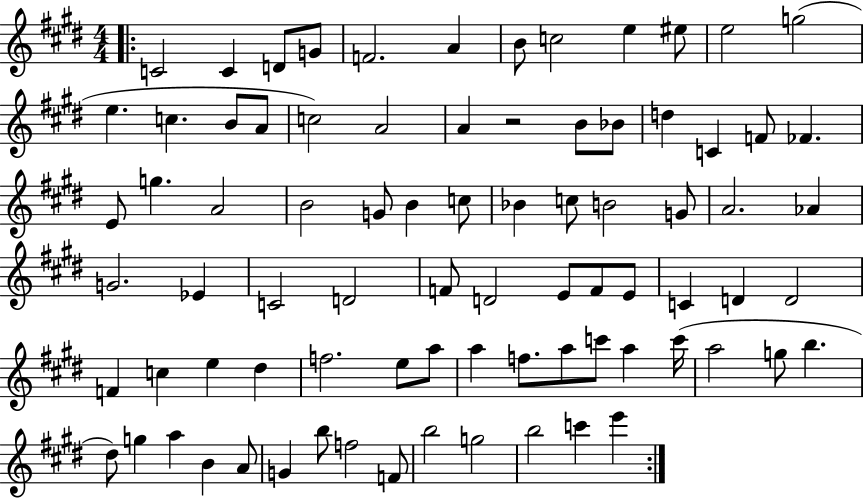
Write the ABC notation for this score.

X:1
T:
M:4/4
L:1/8
K:E
|: =C4 =C2 =D =G | =F6 A2 | B =c4 e2 ^e | e4 (=g4 |
e3 =c3 B A | =c4) A4 | A2 z4 B _B | =d2 =C2 =F _F3 |
E =g3 A4 | B4 =G B2 =c | _B2 =c =B4 =G | A6 _A2 |
=G6 _E2 | =C4 =D4 | =F =D4 E =F E | =C2 =D2 =D4 |
=F2 =c2 e2 d2 | =f6 e a | a2 =f3/2 a =c' a2 (=c'/2 | a4 =g b3 |
d) =g2 a2 B2 A | =G2 b =f4 =F | b4 =g4 | b4 =c'2 e'2 :|